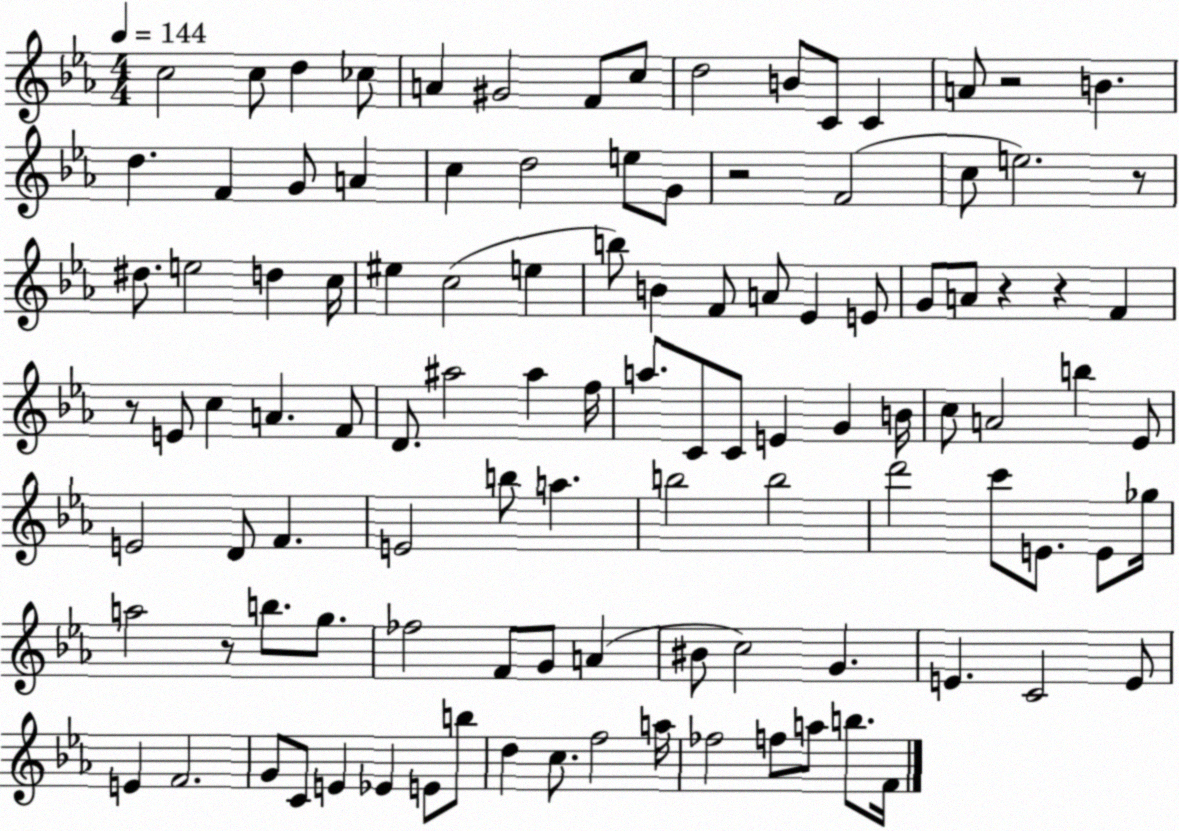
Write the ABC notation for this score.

X:1
T:
M:4/4
L:1/8
Q:1/4=144
K:Eb
c4 c d2 _c | =A2 ^G4 F c | d4 =B C C2 | =A z4 =B3 |
d3 F2 G =A2 | c2 d4 =e G | z4 (F4 | c =e6) z |
^d3/2 =e4 =d2 c/2 | ^e2 (c4 =e2 | =b) =B2 F =A E2 =E | G =A z2 z2 F2 |
z =E c2 =A3 F | D3/2 ^a4 ^a2 f/2 | =a3/2 C C =E2 G2 =B/2 | c =A4 =b2 E |
=E4 D F3 | =E4 =b =a3 | =b4 =b4 | d'4 c' =E3/2 =E _g/2 |
=a4 z =b3/2 g3/2 | _f4 =F G (=A2 | ^B c4) G3 | =E3 C4 =E |
=E2 F6 | G C =E2 _E2 =E =b | d2 c3/2 f4 =a/2 | _f4 =f =a =b3/2 =F/2 |]